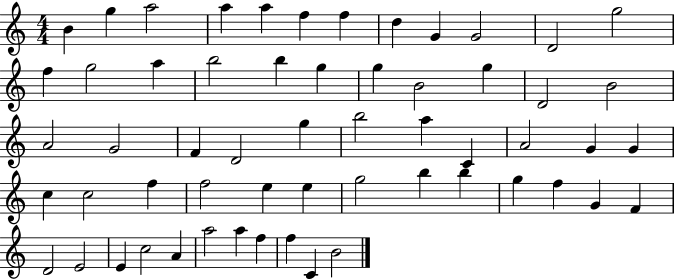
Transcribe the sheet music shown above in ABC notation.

X:1
T:
M:4/4
L:1/8
K:C
B2 g2 a4 | a2 a2 f2 f2 | d2 G2 G4 | D4 g4 |
f2 g4 a2 | b4 b2 g2 | g2 B4 g2 | D4 B4 |
A4 G4 | F2 D4 g2 | b4 a2 C2 | A4 G2 G2 |
c2 c4 f2 | f4 e2 e2 | g4 b2 b2 | g2 f2 G2 F2 |
D4 E4 | E2 c4 A2 | a4 a2 f2 | f2 C2 B4 |]